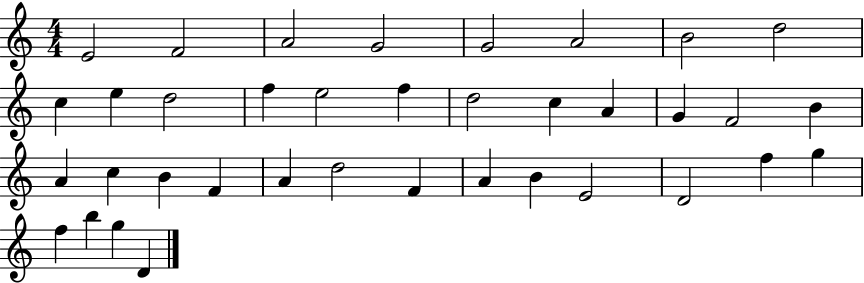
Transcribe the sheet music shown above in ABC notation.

X:1
T:
M:4/4
L:1/8
K:C
E4 F4 | A4 G4 | G4 A4 | B4 d4 |
c2 e2 d4 | f2 e4 f2 | d4 c2 A2 | G2 F4 B2 |
A2 c2 B2 F2 | A2 d4 F2 | A2 B2 E4 | D4 f2 g2 |
f2 b2 g2 D2 |]